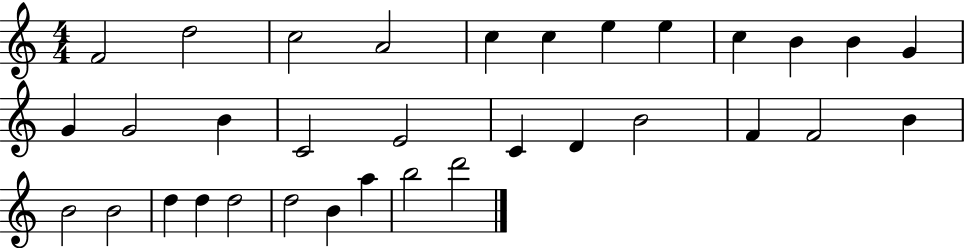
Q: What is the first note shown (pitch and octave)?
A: F4